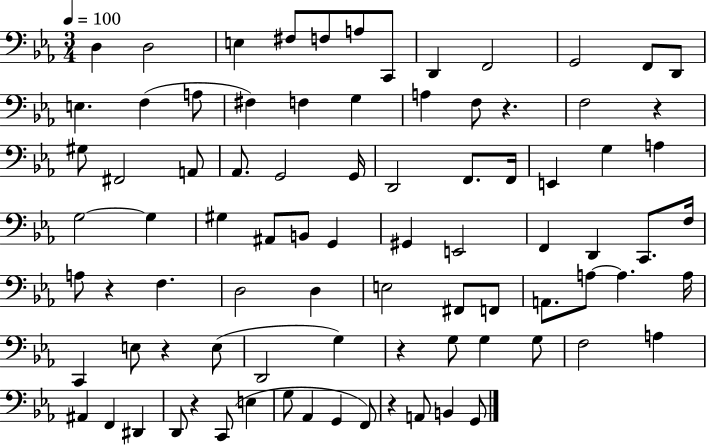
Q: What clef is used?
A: bass